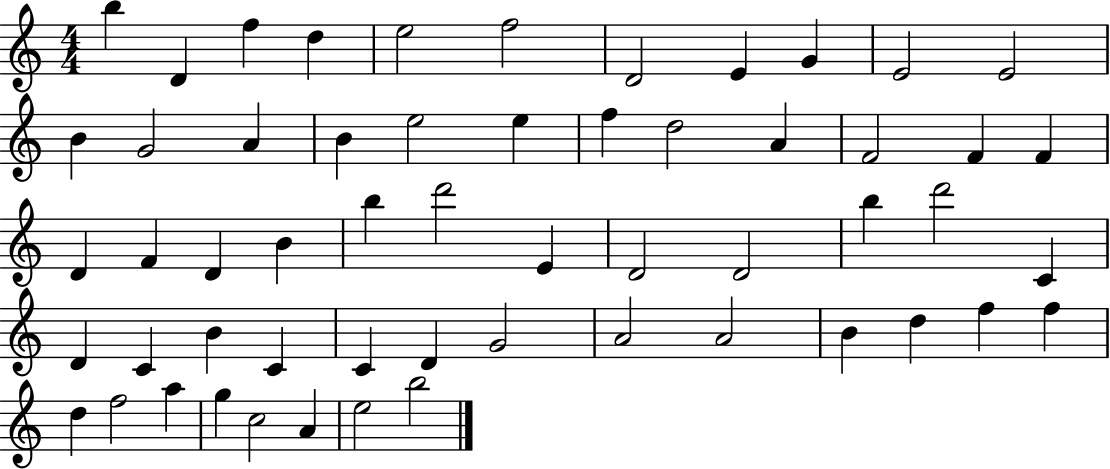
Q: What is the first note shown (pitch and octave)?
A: B5